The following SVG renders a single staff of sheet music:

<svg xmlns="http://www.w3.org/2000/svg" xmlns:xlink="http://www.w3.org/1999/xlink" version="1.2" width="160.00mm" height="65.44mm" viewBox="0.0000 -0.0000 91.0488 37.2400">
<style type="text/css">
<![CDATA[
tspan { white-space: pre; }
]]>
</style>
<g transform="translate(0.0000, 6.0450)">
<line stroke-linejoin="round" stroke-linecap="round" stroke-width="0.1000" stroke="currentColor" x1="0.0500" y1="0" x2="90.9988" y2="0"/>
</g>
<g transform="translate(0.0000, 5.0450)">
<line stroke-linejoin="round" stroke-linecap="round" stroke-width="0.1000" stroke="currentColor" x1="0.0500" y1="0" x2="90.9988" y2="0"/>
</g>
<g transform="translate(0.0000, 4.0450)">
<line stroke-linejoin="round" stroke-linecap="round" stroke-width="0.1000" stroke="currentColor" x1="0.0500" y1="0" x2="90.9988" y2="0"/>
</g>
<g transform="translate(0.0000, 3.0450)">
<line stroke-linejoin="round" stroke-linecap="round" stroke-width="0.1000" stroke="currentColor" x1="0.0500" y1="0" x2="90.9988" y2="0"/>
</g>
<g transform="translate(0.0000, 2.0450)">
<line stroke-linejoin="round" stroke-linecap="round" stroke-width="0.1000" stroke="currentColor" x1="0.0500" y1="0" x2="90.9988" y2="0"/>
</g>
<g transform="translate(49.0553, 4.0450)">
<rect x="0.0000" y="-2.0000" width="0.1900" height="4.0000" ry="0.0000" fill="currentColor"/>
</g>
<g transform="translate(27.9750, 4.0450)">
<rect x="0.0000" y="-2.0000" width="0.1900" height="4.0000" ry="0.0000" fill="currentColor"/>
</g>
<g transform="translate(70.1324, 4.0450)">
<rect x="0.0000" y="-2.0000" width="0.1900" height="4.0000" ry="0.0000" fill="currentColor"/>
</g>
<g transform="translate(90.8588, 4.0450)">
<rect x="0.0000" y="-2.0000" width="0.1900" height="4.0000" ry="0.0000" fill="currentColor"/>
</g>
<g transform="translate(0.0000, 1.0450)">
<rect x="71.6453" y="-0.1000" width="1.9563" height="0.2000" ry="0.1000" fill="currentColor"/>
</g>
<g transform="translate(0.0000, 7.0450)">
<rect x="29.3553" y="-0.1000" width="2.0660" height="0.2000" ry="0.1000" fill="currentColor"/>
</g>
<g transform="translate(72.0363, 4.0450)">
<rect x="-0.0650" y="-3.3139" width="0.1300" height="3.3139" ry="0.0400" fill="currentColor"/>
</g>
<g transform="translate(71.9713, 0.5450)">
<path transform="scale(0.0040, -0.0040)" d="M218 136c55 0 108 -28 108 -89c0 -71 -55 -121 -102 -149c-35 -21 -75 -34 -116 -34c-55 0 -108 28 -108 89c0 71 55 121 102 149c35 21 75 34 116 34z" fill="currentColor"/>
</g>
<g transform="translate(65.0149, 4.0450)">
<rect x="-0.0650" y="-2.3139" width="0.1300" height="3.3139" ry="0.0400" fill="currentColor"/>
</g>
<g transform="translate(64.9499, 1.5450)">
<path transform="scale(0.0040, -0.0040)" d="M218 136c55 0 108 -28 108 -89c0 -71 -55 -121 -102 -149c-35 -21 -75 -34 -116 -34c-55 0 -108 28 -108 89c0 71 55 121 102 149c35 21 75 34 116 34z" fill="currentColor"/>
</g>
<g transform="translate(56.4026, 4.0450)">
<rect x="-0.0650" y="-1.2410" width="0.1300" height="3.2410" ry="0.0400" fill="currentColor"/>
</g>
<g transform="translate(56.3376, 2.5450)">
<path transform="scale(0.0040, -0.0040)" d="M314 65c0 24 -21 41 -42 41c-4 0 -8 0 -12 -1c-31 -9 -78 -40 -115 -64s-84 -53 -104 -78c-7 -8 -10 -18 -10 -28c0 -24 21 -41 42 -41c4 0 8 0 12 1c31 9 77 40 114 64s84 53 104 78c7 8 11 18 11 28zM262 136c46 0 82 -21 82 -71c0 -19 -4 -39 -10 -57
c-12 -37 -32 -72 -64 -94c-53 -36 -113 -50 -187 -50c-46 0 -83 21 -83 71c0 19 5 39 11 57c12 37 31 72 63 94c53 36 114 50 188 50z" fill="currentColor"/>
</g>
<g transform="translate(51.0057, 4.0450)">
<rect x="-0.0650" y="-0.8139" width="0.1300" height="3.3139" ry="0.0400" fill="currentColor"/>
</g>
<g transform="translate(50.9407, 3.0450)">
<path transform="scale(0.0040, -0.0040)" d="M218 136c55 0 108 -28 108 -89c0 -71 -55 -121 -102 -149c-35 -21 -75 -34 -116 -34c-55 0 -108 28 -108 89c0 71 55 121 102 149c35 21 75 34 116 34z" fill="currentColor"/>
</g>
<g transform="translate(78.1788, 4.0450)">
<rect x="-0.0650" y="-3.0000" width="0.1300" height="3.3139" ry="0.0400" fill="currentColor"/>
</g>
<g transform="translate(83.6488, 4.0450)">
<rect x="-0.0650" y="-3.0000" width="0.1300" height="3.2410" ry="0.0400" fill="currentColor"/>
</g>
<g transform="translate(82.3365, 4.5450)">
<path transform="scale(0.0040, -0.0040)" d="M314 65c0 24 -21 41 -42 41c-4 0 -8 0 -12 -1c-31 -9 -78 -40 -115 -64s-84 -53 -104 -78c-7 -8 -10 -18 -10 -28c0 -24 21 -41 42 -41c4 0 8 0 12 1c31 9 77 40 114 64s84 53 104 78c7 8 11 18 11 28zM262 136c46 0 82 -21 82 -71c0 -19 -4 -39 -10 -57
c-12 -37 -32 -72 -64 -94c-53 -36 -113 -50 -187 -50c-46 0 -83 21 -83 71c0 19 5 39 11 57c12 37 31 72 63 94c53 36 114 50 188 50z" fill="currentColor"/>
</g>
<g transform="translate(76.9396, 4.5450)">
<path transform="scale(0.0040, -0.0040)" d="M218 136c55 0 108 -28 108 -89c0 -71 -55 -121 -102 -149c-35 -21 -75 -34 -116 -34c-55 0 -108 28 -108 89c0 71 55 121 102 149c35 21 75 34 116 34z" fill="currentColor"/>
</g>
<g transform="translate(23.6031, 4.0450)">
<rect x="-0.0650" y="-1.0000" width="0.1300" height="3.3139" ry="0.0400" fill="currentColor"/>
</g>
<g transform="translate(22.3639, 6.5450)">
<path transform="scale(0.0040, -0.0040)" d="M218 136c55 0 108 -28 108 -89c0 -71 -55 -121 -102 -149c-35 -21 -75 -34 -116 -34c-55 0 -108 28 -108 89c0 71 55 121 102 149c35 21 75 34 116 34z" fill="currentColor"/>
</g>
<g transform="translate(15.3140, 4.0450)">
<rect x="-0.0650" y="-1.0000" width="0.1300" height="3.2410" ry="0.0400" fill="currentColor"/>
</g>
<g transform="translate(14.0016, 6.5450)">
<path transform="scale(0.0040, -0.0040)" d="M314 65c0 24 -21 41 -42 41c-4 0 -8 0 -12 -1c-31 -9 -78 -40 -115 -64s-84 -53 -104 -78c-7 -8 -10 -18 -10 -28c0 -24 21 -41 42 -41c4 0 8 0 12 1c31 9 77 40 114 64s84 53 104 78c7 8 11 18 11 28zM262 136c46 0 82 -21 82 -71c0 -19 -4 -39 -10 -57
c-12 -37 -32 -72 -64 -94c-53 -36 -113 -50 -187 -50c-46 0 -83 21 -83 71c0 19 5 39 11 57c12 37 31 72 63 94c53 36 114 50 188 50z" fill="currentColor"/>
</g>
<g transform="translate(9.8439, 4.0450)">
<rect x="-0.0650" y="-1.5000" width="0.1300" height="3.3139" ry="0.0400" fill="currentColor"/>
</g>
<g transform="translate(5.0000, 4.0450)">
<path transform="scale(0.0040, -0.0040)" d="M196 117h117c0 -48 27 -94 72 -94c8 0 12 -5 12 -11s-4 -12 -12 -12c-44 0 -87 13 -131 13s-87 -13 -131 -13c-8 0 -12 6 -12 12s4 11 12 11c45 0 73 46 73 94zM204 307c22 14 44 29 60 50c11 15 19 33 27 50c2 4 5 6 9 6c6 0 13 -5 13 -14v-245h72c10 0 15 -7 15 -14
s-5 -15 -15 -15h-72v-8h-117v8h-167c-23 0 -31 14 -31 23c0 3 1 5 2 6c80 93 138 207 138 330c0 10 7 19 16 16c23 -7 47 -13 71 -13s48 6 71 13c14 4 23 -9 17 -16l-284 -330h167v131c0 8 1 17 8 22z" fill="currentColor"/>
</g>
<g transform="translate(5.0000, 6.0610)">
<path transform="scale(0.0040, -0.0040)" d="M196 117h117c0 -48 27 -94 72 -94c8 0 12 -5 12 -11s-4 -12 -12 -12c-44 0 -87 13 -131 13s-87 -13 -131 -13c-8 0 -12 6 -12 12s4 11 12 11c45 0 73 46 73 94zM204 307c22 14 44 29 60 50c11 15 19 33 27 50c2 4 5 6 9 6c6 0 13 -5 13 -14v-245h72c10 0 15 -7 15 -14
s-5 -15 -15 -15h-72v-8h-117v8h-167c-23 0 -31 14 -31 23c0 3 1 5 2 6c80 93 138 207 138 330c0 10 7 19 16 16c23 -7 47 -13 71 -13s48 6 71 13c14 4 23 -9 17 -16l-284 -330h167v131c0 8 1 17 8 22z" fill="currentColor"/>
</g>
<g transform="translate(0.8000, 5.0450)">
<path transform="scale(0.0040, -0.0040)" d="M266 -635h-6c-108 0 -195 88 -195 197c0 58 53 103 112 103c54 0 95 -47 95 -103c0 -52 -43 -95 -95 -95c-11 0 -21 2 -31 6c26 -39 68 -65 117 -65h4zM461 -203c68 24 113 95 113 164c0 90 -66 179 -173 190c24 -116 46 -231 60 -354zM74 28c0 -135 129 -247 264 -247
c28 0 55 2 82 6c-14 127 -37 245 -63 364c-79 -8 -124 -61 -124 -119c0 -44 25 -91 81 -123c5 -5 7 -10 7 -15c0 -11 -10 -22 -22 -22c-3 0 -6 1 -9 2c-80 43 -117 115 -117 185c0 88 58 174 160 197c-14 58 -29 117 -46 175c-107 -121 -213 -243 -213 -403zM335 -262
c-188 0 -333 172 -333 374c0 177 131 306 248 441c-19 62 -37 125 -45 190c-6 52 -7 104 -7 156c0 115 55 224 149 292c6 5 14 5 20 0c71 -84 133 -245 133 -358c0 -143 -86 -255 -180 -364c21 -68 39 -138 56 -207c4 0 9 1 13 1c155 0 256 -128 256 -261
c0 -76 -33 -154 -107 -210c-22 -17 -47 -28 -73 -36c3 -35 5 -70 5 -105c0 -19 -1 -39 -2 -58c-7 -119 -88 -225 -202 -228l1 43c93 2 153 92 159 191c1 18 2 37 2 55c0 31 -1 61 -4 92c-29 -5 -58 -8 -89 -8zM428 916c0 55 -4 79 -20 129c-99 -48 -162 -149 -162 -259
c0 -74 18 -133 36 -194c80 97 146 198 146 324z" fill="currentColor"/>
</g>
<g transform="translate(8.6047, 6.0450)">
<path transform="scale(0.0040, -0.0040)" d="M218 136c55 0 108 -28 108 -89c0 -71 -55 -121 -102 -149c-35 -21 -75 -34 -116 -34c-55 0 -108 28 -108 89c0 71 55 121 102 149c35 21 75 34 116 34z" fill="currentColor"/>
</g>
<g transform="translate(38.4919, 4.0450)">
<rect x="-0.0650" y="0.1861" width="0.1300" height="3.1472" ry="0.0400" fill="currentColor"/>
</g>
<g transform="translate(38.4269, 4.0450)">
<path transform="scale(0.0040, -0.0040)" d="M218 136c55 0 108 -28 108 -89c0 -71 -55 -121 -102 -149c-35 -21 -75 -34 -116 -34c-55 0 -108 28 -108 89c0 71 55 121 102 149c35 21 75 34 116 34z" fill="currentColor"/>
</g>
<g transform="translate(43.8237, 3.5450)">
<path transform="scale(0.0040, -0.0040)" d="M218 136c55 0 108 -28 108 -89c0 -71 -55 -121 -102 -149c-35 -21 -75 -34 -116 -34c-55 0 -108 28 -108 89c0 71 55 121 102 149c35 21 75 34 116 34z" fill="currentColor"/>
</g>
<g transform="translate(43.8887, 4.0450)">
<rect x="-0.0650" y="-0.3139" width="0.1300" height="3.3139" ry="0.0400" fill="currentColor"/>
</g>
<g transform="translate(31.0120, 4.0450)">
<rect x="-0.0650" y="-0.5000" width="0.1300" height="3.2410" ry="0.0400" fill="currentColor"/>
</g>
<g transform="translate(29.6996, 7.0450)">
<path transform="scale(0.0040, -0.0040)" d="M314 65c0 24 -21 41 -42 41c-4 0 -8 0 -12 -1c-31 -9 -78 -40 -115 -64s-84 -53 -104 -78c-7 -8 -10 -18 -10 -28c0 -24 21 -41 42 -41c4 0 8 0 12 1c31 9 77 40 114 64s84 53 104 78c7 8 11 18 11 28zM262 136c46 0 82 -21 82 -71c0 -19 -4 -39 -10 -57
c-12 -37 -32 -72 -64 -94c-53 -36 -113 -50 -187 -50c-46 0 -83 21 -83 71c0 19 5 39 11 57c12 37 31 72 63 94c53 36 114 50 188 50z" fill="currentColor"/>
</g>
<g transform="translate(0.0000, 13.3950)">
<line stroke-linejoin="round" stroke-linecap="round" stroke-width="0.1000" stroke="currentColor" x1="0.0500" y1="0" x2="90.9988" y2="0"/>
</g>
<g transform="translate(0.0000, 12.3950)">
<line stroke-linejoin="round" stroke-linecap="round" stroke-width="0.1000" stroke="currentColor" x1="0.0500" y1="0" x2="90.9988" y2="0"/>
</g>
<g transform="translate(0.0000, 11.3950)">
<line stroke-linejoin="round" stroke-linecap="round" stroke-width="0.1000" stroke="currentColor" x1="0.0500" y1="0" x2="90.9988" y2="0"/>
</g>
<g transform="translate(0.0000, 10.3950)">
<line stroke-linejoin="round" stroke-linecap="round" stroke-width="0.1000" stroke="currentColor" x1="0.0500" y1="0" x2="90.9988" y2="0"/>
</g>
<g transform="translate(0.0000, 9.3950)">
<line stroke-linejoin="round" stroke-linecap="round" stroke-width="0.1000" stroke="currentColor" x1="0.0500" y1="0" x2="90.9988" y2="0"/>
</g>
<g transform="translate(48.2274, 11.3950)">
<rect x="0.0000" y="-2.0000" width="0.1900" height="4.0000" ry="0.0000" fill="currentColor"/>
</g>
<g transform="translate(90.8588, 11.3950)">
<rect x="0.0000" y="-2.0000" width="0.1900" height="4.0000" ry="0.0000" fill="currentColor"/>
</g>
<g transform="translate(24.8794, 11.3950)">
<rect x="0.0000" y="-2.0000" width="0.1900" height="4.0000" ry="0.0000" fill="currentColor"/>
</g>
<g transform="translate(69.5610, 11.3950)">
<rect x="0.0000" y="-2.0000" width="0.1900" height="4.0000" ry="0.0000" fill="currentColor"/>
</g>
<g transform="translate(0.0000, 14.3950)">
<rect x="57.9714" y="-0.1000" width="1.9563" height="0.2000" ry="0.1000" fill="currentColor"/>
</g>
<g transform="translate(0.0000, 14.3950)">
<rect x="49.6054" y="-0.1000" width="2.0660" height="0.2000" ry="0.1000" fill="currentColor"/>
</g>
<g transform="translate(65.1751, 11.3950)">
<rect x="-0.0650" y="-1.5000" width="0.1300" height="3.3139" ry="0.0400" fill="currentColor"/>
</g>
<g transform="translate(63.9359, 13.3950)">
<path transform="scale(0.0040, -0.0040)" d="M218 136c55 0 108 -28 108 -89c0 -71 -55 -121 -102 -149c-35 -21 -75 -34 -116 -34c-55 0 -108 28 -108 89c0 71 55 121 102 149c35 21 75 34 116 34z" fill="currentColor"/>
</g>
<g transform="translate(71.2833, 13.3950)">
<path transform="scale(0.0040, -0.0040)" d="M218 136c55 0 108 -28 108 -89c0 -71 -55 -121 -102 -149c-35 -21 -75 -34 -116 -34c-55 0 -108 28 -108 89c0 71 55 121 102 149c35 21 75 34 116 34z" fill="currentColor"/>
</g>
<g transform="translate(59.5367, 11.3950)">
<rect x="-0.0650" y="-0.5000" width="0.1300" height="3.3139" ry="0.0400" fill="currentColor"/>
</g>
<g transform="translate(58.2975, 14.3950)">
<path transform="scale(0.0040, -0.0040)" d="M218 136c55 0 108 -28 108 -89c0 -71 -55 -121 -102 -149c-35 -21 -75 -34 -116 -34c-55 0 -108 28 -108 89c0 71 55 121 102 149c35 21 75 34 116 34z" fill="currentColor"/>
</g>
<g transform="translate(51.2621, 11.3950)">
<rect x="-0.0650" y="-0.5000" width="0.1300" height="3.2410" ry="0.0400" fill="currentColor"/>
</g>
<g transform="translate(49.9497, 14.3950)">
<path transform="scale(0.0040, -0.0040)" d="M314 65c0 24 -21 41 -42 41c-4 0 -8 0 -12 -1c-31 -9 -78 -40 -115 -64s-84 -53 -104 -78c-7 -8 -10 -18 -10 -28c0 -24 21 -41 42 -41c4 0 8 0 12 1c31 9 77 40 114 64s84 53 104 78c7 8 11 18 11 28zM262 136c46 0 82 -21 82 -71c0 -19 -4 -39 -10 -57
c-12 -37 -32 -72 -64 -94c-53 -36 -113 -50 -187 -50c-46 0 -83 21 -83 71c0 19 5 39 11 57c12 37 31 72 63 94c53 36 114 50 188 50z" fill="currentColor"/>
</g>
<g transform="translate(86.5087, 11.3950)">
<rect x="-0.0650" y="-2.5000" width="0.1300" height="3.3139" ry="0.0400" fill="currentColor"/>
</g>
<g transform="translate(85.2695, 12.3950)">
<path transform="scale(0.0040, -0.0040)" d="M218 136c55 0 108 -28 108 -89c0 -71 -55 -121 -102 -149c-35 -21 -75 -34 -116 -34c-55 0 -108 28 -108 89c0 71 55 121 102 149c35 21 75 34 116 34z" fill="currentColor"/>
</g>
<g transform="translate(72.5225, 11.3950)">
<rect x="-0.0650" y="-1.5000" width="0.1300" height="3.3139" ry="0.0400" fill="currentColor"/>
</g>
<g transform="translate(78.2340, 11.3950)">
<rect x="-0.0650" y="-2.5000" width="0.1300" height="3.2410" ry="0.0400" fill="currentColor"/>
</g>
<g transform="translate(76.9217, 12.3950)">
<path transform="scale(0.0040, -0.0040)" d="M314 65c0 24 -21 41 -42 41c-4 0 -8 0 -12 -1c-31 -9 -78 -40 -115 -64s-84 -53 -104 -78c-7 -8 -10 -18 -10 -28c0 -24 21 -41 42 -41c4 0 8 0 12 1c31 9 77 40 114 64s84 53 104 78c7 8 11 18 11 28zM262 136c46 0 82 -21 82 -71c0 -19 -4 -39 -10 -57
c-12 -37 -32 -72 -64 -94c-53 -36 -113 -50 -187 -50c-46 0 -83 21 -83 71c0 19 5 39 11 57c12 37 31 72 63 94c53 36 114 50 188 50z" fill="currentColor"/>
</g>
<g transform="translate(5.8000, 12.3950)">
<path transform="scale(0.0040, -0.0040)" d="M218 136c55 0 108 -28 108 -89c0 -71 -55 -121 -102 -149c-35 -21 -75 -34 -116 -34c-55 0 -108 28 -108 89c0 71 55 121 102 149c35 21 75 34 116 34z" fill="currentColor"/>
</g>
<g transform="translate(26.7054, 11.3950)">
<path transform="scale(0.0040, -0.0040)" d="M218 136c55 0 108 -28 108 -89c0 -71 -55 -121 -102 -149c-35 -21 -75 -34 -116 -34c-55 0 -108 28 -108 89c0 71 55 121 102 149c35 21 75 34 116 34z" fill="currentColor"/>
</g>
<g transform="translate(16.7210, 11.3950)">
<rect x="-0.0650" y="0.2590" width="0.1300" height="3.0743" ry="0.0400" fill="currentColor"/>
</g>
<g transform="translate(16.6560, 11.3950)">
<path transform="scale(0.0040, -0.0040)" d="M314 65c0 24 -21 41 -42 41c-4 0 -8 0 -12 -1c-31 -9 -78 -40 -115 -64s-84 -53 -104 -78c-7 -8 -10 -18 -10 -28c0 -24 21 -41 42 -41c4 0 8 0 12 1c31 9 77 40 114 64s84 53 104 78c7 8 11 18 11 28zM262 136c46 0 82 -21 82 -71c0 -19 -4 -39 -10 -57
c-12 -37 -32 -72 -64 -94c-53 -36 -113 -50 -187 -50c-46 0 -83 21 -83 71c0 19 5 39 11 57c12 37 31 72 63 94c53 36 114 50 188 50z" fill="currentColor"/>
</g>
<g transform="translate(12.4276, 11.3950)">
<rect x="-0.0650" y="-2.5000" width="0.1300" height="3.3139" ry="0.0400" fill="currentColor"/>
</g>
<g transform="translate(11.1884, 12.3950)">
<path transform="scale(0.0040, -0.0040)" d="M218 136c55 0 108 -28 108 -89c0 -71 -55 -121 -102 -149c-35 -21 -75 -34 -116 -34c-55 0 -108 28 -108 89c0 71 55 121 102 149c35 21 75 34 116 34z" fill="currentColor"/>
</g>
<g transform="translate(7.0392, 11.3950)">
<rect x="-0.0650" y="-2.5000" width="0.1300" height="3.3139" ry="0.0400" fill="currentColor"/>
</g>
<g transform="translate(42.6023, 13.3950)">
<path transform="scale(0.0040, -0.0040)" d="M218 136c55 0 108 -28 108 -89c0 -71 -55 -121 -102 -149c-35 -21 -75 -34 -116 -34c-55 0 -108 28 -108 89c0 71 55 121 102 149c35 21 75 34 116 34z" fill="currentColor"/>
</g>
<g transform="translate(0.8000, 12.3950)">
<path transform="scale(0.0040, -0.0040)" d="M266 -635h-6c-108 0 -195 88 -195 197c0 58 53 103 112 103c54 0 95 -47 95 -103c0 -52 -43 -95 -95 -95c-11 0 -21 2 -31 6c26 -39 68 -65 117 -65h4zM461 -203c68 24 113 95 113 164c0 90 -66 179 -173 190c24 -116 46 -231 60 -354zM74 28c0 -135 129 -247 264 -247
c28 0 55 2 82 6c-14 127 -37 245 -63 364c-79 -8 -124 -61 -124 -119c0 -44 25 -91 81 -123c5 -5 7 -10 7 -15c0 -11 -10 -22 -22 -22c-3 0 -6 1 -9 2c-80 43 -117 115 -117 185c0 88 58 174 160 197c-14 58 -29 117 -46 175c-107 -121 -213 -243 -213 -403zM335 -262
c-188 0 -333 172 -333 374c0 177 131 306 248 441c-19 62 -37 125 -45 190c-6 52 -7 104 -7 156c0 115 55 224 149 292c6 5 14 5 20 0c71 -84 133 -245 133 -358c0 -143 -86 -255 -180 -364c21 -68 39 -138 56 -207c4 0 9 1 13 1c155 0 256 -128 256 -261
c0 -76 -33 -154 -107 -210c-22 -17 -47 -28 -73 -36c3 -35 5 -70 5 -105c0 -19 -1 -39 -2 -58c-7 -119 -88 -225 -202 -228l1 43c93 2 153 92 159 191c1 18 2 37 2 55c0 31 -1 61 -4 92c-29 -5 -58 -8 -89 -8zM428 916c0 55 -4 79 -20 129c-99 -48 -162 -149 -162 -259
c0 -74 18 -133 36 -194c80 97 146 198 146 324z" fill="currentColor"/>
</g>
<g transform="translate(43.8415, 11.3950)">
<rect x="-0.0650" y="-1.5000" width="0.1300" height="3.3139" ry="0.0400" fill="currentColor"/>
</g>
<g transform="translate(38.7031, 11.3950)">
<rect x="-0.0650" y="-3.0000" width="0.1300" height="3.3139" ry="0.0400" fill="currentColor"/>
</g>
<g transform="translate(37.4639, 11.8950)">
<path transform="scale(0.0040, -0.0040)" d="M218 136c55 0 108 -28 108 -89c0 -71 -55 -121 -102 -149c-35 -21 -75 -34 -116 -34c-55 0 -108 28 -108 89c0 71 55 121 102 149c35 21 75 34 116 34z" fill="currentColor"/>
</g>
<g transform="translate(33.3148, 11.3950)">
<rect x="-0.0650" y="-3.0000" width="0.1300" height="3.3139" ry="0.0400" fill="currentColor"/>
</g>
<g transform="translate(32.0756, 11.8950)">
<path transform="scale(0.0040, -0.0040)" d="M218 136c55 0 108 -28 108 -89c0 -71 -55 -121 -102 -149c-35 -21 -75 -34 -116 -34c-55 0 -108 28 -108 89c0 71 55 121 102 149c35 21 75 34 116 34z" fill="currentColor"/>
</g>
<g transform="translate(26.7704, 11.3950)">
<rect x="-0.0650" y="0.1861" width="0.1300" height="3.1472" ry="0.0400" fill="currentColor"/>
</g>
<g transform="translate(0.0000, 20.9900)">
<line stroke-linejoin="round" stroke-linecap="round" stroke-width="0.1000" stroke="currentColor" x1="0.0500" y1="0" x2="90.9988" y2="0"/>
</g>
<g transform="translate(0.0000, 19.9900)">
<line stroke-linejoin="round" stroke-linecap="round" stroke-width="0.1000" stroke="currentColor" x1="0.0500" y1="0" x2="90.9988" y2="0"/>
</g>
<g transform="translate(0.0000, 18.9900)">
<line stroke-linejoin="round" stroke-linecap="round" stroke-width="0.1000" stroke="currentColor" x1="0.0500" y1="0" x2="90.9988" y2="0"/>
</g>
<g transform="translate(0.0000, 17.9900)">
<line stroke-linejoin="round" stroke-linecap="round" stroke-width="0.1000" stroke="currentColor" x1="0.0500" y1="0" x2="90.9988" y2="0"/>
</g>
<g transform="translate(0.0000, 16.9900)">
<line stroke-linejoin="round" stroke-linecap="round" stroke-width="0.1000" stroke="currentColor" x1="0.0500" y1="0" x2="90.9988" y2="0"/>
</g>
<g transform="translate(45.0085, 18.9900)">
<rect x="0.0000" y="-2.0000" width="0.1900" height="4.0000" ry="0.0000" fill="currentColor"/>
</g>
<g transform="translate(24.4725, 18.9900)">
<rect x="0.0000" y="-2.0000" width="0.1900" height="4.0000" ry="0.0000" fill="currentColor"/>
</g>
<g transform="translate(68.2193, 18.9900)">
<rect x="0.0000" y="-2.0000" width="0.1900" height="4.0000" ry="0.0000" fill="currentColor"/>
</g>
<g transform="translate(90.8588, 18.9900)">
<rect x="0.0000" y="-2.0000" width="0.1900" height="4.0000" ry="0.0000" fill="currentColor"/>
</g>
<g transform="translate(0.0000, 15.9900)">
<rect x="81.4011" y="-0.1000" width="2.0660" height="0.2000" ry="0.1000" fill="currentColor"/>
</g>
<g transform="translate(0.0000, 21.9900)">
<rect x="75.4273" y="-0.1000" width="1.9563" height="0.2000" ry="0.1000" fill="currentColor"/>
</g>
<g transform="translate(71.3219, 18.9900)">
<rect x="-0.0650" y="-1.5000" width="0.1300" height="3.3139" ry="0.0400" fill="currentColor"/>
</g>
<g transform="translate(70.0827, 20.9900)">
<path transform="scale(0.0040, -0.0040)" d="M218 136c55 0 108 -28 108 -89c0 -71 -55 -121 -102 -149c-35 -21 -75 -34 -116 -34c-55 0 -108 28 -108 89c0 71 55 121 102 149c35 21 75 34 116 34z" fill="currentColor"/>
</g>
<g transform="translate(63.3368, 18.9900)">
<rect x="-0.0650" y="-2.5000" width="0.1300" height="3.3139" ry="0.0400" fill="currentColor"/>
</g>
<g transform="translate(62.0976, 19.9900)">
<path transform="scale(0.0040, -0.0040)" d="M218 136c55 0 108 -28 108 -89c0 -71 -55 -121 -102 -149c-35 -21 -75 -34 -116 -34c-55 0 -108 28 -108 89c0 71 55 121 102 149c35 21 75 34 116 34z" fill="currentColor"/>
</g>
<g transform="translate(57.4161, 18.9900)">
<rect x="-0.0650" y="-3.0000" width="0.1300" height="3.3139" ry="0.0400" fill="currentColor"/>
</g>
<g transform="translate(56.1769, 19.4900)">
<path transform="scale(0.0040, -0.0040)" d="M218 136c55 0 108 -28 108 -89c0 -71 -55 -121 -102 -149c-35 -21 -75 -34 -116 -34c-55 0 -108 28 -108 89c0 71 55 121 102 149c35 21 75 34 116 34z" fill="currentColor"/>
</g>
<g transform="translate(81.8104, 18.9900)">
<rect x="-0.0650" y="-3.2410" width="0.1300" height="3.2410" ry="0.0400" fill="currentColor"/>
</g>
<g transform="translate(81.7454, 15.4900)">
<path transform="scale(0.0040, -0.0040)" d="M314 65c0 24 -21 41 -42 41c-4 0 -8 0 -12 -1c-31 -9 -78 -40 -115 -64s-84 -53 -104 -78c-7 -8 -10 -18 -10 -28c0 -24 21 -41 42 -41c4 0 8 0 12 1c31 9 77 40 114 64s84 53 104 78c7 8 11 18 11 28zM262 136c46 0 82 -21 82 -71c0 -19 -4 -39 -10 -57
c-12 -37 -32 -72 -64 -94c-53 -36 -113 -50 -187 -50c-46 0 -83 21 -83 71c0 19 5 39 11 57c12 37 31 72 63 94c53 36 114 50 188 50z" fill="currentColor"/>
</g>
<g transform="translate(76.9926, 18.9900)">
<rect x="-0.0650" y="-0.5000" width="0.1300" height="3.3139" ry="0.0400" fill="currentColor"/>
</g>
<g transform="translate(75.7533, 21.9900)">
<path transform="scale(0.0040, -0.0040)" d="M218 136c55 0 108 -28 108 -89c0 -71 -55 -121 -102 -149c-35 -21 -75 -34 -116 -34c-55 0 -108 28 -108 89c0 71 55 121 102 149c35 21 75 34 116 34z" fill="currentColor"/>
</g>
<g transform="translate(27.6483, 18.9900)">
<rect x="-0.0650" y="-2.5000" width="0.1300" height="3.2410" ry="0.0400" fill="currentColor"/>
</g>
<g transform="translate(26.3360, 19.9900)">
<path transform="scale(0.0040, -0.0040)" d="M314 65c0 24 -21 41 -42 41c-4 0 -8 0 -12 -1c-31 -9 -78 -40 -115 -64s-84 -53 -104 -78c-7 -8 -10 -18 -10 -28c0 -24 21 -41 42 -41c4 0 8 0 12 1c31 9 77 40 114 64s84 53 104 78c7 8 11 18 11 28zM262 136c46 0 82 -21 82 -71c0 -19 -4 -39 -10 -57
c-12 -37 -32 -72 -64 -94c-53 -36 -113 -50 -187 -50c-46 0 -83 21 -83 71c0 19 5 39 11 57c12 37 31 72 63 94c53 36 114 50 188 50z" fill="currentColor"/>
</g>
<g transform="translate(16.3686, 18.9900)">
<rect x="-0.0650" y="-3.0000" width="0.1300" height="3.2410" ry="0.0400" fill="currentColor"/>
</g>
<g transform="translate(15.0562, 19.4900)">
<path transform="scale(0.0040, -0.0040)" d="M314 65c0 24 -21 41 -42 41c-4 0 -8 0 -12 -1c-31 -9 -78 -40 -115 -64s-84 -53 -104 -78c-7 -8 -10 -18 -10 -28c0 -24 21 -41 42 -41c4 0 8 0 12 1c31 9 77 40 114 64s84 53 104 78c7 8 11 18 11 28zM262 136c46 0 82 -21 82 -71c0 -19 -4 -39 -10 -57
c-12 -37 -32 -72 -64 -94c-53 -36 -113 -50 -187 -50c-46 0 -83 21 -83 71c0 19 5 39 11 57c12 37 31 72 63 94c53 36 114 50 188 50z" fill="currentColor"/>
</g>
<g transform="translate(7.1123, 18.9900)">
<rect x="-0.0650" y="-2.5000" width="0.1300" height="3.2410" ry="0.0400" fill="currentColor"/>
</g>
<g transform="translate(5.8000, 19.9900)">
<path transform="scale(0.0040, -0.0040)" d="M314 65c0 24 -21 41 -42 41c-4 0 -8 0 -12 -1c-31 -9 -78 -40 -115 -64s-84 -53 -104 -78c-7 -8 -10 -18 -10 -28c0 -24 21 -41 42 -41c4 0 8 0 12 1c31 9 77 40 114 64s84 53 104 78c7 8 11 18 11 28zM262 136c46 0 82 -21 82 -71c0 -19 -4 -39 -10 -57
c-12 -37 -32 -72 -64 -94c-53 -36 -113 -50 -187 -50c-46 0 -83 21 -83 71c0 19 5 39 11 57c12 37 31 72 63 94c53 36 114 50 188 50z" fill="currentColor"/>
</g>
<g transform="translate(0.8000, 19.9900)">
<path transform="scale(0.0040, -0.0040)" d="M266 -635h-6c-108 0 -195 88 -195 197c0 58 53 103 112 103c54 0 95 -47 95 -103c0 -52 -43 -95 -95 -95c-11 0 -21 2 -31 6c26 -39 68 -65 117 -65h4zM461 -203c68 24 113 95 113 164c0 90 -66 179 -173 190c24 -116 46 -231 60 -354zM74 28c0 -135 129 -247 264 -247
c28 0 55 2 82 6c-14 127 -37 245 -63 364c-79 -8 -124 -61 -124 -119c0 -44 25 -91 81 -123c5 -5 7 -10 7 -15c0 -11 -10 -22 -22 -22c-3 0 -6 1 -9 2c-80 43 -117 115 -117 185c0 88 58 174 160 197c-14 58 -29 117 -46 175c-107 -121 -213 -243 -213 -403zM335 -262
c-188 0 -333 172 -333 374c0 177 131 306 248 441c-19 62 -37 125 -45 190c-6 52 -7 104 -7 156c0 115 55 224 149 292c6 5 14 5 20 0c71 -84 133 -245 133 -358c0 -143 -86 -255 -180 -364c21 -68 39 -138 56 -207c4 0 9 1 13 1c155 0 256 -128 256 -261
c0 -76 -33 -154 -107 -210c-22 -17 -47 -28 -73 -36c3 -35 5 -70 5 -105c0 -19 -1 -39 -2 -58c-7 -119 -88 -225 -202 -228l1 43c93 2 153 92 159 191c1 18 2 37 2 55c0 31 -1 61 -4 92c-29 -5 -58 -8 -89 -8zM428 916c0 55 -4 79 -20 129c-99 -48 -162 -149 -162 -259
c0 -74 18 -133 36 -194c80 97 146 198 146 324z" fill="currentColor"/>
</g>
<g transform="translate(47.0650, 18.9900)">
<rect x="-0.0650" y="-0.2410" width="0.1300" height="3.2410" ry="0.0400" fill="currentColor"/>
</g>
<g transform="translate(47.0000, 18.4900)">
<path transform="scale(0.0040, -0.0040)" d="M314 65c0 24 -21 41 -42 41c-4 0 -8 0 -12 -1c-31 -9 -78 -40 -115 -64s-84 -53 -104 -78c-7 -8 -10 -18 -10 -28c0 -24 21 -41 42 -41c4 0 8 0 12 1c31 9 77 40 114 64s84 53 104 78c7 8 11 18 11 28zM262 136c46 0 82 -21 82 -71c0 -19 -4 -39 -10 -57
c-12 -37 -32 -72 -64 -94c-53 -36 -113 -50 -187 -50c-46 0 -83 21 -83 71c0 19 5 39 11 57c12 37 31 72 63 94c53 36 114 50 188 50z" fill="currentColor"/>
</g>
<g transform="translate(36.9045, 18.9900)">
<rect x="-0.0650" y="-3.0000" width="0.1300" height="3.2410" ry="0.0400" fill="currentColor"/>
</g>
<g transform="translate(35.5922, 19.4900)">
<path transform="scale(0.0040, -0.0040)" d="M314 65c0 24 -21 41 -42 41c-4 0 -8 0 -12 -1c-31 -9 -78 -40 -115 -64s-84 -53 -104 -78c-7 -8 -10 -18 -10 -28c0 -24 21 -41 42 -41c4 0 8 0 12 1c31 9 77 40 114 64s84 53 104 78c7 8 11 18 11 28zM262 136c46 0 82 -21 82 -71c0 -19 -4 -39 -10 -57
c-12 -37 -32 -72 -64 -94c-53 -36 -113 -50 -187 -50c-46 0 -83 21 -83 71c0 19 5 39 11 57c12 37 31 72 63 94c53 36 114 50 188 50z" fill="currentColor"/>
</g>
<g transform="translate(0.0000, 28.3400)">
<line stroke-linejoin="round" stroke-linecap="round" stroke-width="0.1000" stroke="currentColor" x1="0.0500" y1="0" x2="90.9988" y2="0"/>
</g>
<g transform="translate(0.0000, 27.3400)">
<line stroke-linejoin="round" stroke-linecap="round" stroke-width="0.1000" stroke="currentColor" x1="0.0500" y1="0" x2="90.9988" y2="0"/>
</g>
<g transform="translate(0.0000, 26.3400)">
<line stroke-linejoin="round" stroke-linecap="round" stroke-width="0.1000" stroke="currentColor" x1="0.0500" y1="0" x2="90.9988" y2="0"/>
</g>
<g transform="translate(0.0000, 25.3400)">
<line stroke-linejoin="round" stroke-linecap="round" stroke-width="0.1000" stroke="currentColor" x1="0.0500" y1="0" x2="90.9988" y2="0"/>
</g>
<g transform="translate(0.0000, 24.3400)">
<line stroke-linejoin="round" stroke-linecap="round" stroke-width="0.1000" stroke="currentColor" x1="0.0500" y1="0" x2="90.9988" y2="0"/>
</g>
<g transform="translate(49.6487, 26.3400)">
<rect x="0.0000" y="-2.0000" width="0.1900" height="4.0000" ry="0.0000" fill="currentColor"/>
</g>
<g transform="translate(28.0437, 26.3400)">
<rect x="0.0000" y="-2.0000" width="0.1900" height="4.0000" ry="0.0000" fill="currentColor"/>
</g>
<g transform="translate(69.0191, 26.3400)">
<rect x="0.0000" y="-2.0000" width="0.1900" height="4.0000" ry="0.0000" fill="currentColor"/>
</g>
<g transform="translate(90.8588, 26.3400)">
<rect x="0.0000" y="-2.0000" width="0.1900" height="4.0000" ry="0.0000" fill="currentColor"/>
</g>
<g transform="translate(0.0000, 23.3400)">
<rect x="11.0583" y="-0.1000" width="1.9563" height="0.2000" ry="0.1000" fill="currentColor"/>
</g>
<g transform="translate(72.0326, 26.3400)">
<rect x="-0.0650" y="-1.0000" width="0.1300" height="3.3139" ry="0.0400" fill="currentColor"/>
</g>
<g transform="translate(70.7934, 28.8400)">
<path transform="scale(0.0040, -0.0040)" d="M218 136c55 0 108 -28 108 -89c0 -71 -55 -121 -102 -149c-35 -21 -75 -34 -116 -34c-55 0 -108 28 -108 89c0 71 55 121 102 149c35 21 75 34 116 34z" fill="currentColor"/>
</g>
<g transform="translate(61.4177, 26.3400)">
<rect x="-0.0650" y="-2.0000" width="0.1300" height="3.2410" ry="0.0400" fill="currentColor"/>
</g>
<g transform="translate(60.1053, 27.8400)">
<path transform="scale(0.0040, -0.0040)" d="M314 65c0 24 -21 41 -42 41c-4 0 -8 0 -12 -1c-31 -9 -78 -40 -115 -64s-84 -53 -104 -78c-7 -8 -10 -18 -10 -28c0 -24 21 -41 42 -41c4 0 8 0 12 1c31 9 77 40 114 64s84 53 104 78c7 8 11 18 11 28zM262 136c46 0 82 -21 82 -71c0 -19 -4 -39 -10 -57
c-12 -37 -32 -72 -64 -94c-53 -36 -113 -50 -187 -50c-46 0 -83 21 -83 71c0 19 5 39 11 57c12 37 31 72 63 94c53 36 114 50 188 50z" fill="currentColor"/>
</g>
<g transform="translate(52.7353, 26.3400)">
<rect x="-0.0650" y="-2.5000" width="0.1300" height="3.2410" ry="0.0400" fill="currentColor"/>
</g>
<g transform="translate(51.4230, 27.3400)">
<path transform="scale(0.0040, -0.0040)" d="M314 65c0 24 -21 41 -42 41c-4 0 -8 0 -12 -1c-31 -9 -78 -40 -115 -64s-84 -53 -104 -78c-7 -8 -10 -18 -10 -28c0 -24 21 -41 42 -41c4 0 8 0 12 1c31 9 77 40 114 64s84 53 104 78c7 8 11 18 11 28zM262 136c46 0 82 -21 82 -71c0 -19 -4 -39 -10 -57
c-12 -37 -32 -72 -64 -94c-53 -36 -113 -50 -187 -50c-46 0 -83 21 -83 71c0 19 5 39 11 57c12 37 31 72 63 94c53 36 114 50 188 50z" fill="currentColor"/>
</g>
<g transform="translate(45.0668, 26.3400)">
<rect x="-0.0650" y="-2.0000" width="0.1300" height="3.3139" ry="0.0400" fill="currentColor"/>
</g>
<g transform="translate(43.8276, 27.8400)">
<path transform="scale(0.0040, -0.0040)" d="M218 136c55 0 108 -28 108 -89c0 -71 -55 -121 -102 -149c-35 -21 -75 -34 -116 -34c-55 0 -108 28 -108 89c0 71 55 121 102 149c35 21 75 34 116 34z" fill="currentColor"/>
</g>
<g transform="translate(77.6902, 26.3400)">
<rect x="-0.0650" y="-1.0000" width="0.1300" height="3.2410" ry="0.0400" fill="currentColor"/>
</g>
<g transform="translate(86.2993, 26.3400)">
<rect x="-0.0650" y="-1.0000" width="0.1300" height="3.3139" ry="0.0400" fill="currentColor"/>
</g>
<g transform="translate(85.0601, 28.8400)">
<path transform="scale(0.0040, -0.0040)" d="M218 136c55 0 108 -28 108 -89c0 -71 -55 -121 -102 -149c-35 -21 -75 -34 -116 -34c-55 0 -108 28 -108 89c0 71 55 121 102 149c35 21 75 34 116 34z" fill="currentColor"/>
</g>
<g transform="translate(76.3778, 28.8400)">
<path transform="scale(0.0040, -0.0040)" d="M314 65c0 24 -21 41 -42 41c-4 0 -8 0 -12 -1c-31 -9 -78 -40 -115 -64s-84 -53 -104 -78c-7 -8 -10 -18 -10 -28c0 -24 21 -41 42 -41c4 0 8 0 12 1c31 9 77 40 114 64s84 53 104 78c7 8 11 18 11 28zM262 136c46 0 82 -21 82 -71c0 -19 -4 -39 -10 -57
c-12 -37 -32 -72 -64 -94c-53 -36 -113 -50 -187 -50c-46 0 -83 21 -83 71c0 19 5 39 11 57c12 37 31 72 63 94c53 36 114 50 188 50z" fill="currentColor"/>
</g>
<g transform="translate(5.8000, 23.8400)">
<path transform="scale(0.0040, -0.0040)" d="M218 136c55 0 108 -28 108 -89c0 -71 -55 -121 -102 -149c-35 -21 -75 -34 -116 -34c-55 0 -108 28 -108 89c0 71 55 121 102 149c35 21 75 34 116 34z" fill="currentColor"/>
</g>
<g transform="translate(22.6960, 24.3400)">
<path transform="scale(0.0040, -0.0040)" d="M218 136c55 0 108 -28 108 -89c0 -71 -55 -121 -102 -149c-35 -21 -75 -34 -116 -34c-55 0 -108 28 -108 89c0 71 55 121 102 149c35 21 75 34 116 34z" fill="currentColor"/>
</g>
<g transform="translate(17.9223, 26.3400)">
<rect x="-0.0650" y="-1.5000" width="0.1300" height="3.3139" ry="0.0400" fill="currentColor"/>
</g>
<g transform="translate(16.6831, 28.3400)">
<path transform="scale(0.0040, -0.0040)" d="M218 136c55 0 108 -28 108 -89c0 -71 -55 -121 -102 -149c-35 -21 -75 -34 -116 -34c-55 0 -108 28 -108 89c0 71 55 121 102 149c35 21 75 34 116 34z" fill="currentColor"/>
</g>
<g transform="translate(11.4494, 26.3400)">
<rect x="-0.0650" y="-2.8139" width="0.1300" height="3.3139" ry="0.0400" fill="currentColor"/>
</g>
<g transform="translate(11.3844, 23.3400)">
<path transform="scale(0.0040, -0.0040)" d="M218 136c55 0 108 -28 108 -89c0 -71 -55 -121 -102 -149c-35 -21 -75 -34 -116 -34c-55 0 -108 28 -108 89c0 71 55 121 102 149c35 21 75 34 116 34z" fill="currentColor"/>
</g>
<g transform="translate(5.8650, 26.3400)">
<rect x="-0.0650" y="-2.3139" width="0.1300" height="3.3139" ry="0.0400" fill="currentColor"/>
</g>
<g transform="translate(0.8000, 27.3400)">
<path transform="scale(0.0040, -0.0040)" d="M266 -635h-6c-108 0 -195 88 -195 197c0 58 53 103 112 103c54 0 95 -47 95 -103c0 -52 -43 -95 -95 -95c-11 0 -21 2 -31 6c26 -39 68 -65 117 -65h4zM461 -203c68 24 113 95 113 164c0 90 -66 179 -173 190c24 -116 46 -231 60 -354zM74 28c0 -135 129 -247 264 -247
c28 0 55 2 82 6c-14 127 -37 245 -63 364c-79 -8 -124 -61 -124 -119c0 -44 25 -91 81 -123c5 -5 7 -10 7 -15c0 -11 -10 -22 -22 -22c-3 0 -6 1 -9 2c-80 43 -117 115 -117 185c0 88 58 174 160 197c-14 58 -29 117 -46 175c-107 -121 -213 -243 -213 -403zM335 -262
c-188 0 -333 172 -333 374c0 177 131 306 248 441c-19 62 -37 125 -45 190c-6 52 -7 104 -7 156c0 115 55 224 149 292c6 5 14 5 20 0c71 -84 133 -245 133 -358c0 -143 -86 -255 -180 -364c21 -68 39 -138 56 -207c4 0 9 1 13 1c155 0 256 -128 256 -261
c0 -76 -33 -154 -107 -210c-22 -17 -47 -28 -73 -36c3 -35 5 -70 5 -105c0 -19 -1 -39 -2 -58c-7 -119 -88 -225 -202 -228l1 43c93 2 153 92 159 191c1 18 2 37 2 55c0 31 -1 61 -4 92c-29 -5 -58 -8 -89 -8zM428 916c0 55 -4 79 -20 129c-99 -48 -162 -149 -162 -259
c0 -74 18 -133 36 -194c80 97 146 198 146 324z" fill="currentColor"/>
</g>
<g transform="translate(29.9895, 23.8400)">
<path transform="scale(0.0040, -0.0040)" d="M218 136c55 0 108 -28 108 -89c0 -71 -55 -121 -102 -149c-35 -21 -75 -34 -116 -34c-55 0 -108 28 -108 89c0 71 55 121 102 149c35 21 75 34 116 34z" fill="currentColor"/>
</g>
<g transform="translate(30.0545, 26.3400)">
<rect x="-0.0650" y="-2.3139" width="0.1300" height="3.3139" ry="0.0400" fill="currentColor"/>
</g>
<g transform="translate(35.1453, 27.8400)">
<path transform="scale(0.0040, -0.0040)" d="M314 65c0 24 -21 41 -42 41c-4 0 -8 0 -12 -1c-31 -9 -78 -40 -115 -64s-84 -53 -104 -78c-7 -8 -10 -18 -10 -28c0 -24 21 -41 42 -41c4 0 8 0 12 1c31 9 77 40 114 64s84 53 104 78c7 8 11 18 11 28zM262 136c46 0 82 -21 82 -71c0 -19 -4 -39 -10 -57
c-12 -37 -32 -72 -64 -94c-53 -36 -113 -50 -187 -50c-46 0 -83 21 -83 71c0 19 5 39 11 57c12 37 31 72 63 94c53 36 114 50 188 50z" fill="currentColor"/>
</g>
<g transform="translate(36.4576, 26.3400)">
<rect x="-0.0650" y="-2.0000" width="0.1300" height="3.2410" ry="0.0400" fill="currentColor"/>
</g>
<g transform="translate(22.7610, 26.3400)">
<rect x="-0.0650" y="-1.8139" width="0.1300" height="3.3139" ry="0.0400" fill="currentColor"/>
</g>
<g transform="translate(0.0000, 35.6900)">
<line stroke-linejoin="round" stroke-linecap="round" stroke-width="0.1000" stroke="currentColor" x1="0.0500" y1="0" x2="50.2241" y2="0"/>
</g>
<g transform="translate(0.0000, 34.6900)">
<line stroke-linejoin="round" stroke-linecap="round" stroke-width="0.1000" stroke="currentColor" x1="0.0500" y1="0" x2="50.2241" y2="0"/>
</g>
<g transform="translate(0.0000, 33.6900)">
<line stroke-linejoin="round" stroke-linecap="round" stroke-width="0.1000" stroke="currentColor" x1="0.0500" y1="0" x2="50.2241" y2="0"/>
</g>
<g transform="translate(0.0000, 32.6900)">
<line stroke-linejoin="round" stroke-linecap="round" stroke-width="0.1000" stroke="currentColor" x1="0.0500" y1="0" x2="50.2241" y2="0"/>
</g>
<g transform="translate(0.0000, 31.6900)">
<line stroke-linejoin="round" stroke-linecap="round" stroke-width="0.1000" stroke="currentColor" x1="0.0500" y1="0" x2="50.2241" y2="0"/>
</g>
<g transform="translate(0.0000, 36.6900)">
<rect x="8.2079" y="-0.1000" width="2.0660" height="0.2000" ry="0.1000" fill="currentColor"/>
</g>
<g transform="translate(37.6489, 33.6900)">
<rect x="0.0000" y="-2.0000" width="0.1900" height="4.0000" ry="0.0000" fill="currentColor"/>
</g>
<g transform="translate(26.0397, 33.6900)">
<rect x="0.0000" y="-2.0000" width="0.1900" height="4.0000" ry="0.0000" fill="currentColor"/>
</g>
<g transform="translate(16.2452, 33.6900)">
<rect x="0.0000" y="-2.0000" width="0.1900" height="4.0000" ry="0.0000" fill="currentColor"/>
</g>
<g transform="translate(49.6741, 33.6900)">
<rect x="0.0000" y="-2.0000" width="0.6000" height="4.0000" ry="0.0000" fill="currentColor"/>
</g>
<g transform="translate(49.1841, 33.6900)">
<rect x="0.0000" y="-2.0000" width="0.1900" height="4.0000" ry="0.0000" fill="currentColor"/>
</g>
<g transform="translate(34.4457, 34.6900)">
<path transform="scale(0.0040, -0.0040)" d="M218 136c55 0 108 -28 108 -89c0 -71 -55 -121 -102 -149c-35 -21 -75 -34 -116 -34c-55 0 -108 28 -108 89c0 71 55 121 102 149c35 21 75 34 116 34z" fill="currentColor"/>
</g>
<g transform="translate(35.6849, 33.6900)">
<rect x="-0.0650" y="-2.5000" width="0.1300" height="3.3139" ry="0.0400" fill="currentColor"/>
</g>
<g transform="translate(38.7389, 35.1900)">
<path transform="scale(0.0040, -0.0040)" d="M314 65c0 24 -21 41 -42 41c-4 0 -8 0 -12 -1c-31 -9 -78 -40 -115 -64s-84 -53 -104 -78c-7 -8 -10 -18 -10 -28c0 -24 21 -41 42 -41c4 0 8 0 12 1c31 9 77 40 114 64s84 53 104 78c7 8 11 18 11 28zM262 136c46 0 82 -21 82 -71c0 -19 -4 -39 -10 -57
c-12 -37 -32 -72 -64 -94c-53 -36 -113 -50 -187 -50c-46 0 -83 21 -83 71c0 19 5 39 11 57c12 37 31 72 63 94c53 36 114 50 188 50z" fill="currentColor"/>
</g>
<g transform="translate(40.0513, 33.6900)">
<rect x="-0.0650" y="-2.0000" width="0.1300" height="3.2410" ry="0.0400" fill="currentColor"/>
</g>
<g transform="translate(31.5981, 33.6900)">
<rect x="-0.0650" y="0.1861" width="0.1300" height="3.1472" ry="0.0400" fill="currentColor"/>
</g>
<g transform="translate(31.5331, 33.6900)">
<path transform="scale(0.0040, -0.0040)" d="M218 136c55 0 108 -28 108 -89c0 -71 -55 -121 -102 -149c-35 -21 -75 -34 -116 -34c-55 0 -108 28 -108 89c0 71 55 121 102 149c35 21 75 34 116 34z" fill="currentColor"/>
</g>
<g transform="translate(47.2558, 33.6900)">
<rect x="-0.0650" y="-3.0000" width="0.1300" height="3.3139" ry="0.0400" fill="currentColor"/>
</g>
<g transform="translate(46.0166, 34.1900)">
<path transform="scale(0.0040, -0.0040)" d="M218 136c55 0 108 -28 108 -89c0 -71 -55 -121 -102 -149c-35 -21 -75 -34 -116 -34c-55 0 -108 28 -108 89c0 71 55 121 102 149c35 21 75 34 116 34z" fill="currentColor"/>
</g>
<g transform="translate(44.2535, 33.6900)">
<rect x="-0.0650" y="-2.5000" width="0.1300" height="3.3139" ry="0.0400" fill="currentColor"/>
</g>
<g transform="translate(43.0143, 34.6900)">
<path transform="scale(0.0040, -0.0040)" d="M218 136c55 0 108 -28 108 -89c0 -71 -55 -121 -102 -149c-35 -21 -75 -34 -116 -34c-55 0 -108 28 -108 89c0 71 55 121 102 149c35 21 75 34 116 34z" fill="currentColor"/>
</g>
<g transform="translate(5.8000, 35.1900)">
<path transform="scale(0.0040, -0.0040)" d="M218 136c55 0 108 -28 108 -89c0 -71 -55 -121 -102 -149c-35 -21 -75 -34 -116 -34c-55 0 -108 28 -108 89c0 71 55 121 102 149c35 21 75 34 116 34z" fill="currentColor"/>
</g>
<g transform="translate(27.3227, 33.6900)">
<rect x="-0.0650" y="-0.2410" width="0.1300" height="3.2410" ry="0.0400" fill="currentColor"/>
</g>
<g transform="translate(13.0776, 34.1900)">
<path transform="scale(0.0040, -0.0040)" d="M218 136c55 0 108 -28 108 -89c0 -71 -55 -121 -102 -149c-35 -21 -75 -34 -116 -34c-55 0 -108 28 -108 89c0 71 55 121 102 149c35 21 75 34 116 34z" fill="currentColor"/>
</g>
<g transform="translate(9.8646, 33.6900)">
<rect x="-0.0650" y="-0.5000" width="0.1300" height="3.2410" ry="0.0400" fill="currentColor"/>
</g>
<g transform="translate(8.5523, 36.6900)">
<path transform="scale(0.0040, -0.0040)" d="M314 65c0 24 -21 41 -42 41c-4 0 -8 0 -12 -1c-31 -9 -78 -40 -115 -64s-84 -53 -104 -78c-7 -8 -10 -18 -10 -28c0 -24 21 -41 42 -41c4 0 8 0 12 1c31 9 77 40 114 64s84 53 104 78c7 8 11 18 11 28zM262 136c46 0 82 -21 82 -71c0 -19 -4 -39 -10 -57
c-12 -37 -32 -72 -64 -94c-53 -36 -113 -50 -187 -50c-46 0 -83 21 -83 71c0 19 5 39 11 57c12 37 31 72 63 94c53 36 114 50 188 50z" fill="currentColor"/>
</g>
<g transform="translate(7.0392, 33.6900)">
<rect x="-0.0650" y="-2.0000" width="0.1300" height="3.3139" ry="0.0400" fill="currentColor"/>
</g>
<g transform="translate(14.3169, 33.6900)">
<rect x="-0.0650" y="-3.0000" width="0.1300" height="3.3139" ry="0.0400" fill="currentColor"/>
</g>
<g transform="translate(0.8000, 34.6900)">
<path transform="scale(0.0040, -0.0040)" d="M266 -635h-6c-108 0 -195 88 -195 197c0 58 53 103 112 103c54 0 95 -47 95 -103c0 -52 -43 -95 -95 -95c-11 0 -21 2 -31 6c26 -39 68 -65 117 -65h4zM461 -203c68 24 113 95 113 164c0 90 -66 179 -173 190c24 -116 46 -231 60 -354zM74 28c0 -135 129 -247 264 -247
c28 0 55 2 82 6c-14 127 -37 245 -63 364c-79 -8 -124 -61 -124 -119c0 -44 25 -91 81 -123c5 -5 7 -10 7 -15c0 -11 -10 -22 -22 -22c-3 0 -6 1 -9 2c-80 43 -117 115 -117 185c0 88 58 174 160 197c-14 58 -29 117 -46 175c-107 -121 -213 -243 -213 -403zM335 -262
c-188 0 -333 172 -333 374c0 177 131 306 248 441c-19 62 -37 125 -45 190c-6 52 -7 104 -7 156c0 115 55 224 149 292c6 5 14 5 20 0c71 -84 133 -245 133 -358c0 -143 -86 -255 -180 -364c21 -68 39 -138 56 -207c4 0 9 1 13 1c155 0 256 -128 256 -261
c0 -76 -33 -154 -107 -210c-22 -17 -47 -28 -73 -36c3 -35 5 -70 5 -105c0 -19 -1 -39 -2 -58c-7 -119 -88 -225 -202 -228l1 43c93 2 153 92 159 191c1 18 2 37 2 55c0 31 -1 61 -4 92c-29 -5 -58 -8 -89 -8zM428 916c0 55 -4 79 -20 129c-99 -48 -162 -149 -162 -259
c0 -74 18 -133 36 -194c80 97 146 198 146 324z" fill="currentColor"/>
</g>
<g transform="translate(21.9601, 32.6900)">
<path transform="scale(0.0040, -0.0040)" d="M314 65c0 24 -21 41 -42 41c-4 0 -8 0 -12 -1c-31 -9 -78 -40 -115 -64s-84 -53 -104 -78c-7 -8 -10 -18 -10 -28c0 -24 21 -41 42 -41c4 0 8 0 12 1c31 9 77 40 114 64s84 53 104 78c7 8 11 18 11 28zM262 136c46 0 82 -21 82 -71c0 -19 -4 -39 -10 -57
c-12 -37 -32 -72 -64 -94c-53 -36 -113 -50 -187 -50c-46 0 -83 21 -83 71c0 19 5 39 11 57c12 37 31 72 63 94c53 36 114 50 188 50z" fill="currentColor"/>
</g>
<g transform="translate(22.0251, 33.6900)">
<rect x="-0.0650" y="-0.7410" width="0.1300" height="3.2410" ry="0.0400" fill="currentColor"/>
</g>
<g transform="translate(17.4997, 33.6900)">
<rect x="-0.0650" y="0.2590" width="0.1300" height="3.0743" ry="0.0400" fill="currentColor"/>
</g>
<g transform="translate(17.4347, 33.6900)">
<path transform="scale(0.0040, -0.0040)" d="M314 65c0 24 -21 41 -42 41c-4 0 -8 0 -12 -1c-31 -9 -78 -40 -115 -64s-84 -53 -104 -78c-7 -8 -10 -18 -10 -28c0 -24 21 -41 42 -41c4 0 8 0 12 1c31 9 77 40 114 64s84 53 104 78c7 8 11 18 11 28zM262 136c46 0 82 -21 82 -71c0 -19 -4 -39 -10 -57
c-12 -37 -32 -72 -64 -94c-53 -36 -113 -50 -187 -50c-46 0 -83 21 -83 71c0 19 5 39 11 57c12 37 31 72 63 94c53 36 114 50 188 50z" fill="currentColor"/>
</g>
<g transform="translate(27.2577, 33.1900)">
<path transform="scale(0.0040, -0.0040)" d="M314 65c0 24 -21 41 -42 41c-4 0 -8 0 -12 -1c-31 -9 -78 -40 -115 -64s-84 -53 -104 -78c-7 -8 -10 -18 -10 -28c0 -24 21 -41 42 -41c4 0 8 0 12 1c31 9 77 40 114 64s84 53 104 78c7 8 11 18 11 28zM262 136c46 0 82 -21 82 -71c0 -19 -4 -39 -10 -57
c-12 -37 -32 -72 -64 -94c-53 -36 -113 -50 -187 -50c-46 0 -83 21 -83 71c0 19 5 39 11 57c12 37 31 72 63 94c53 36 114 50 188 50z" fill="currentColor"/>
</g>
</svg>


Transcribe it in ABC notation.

X:1
T:
M:4/4
L:1/8
K:C
E2 D4 D2 | C4 B2 c2 | d2 e4 g2 | b2 A2 A4 |
G2 G2 B4 | B2 A2 A2 E2 | C4 C2 E2 | E2 G4 G2 |
G4 A4 | G4 A4 | c4 A2 G2 | E2 C2 b4 |
g2 a2 E2 f2 | g2 F4 F2 | G4 F4 | D2 D4 D2 |
F2 C4 A2 | B4 d4 | c4 B2 G2 | F4 G2 A2 |]